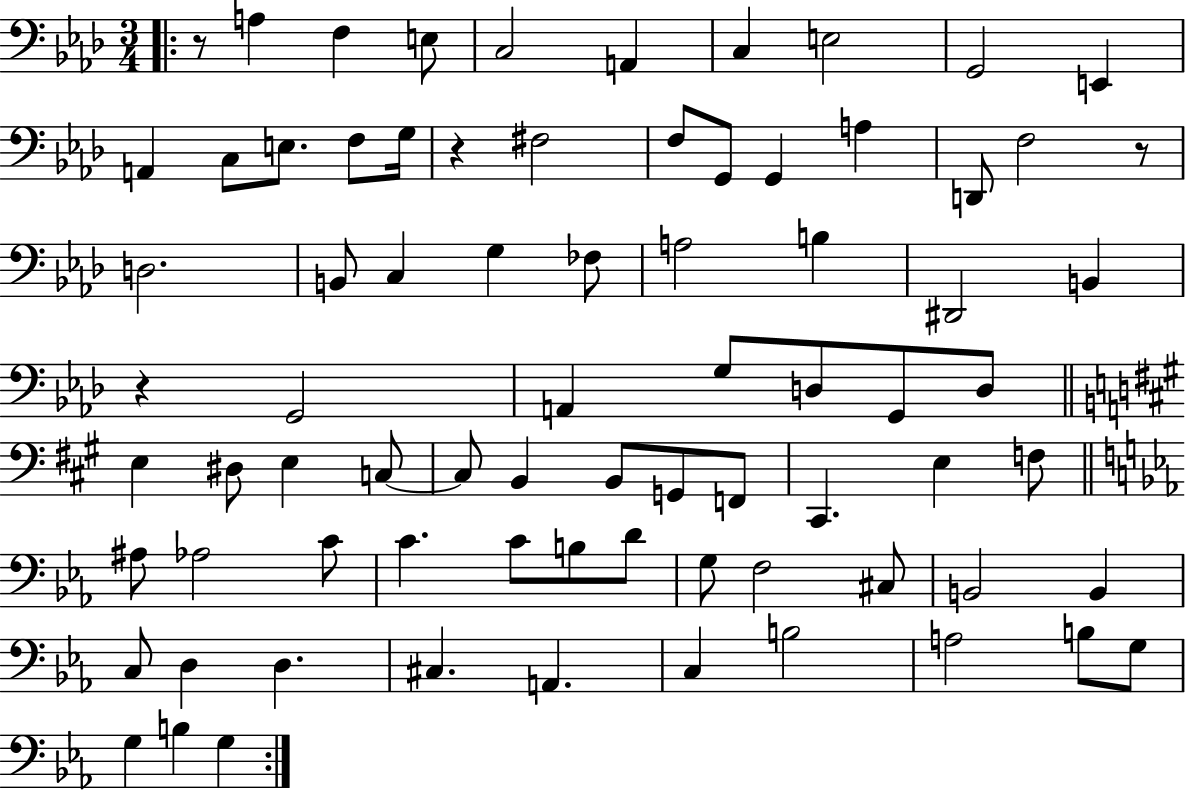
R/e A3/q F3/q E3/e C3/h A2/q C3/q E3/h G2/h E2/q A2/q C3/e E3/e. F3/e G3/s R/q F#3/h F3/e G2/e G2/q A3/q D2/e F3/h R/e D3/h. B2/e C3/q G3/q Fb3/e A3/h B3/q D#2/h B2/q R/q G2/h A2/q G3/e D3/e G2/e D3/e E3/q D#3/e E3/q C3/e C3/e B2/q B2/e G2/e F2/e C#2/q. E3/q F3/e A#3/e Ab3/h C4/e C4/q. C4/e B3/e D4/e G3/e F3/h C#3/e B2/h B2/q C3/e D3/q D3/q. C#3/q. A2/q. C3/q B3/h A3/h B3/e G3/e G3/q B3/q G3/q